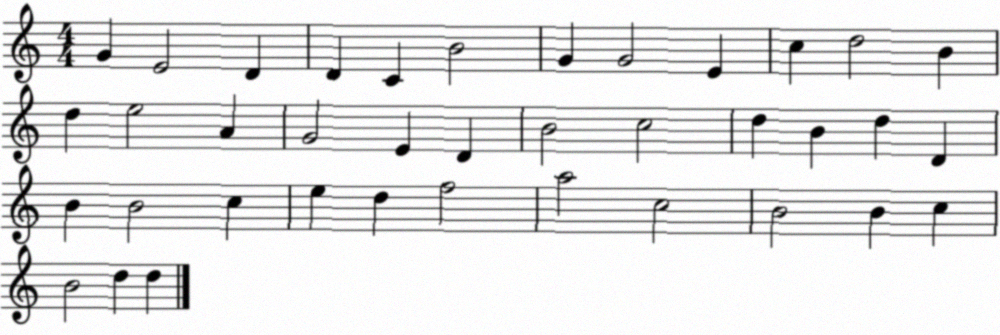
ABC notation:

X:1
T:
M:4/4
L:1/8
K:C
G2 E4 D2 | D2 C2 B4 | G2 G4 E2 | c2 d4 B2 |
d2 e4 A2 | G4 E2 D2 | B4 c4 | d2 B2 d2 D2 |
B2 B4 c2 | e2 d2 f4 | a4 c4 | B4 B2 c2 |
B4 d2 d2 |]